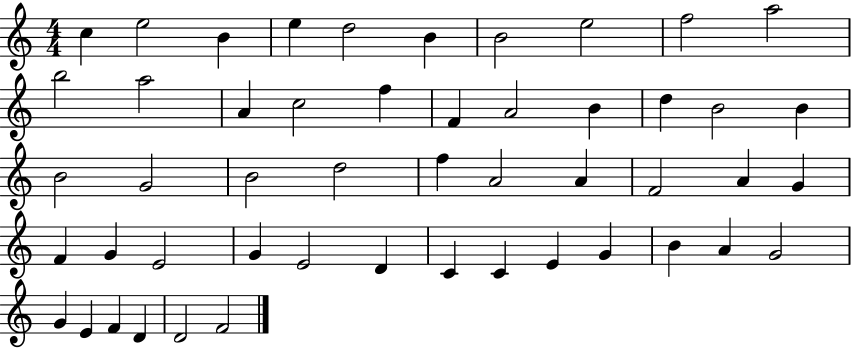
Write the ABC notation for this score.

X:1
T:
M:4/4
L:1/8
K:C
c2 e4 B2 | e2 d4 B2 | B4 e4 | f4 a4 |
b4 a4 | A2 c4 f2 | F2 A4 B2 | d2 B4 B2 |
B4 G4 | B4 d4 | f2 A4 A2 | F4 A2 G2 |
F2 G2 E4 | G2 E4 D2 | C2 C2 E2 G2 | B2 A2 G4 |
G2 E2 F2 D2 | D4 F4 |]